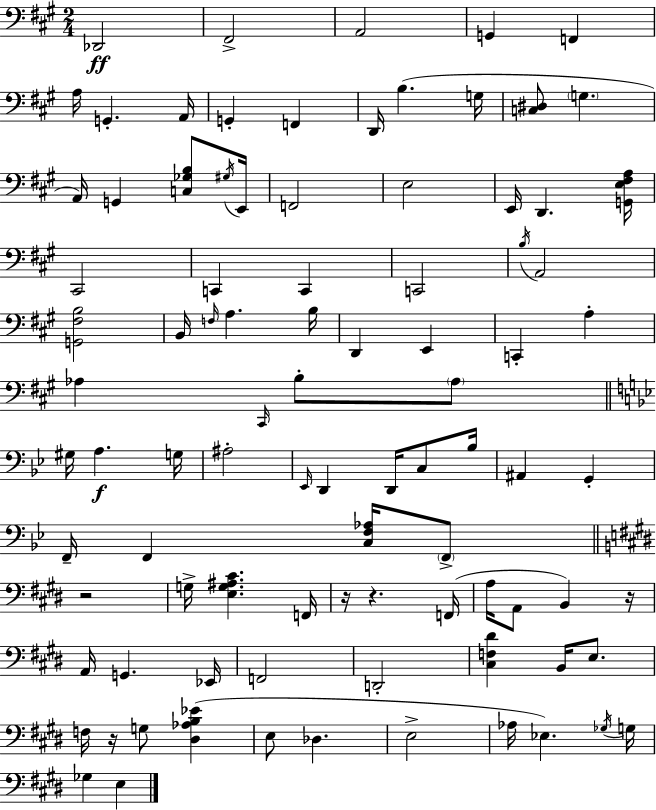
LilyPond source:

{
  \clef bass
  \numericTimeSignature
  \time 2/4
  \key a \major
  des,2\ff | fis,2-> | a,2 | g,4 f,4 | \break a16 g,4.-. a,16 | g,4-. f,4 | d,16 b4.( g16 | <c dis>8 \parenthesize g4. | \break a,16) g,4 <c ges b>8 \acciaccatura { gis16 } e,16 | f,2 | e2 | e,16 d,4. <g, e fis a>16 | \break cis,2 | c,4 c,4 | c,2 | \acciaccatura { b16 } a,2 | \break <g, fis b>2 | b,16 \grace { f16 } a4. b16 | d,4 e,4 | c,4-. a4-. | \break aes4 \grace { cis,16 } b8-. \parenthesize aes8 | \bar "||" \break \key g \minor gis16 a4.\f g16 | ais2-. | \grace { ees,16 } d,4 d,16 c8 bes16 | ais,4 g,4-. | \break f,16-- f,4 <c f aes>16 \parenthesize f,8-> | \bar "||" \break \key e \major r2 | g16-> <e g ais cis'>4. f,16 | r16 r4. f,16( | a16 a,8 b,4) r16 | \break a,16 g,4. ees,16 | f,2 | d,2-. | <cis f dis'>4 b,16 e8. | \break f16 r16 g8 <dis aes b ees'>4( | e8 des4. | e2-> | aes16 ees4.) \acciaccatura { ges16 } g16 | \break ges4 e4 | \bar "|."
}